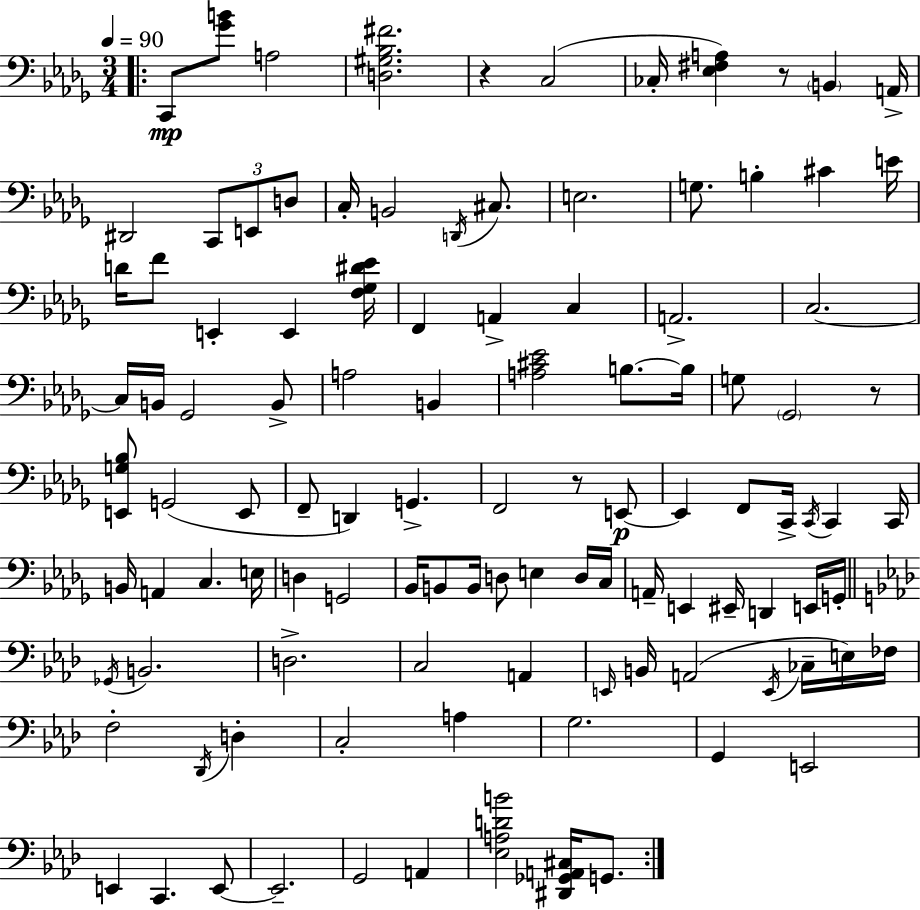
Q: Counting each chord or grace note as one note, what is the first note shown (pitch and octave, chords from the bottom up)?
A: C2